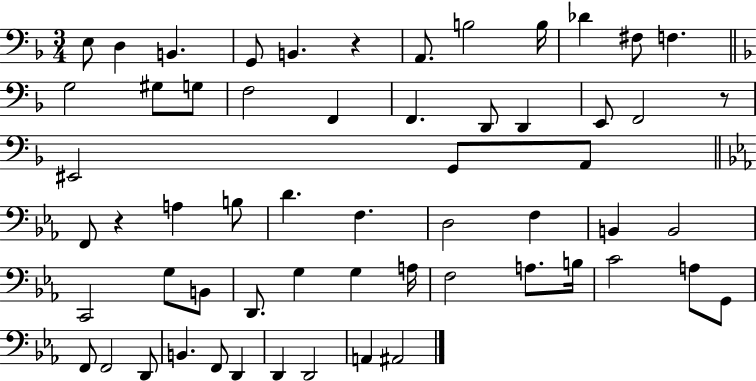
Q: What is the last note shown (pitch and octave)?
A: A#2